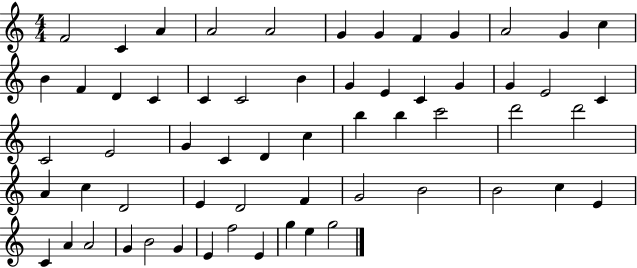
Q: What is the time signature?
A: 4/4